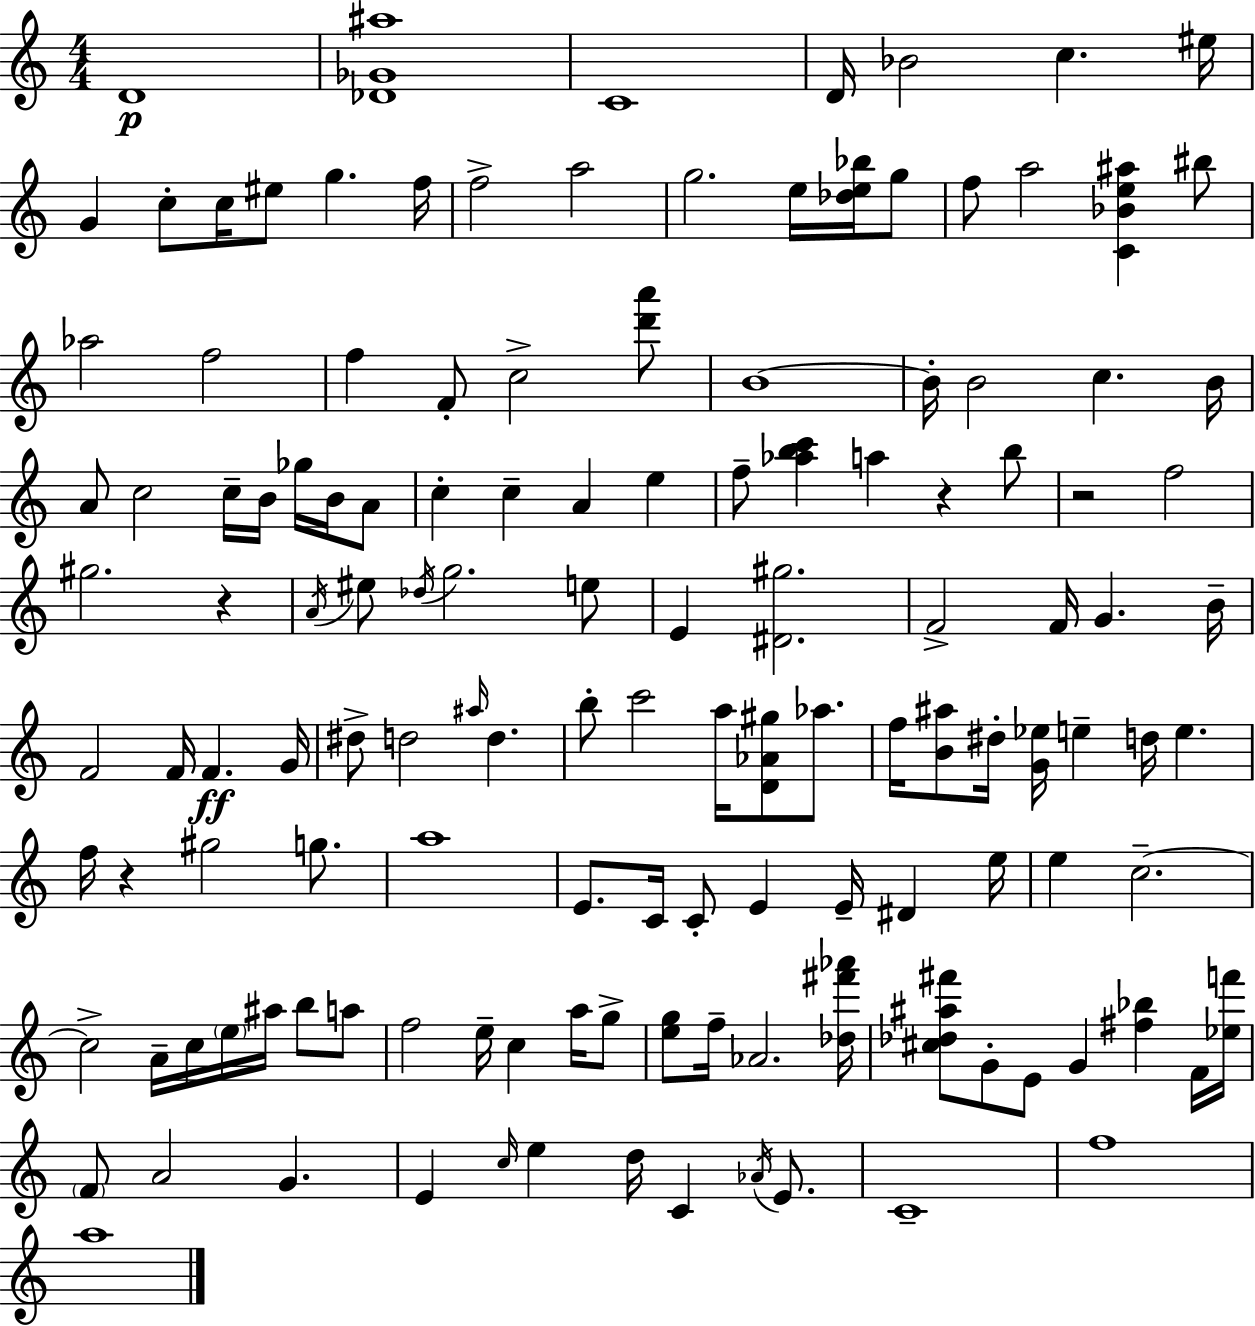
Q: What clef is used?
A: treble